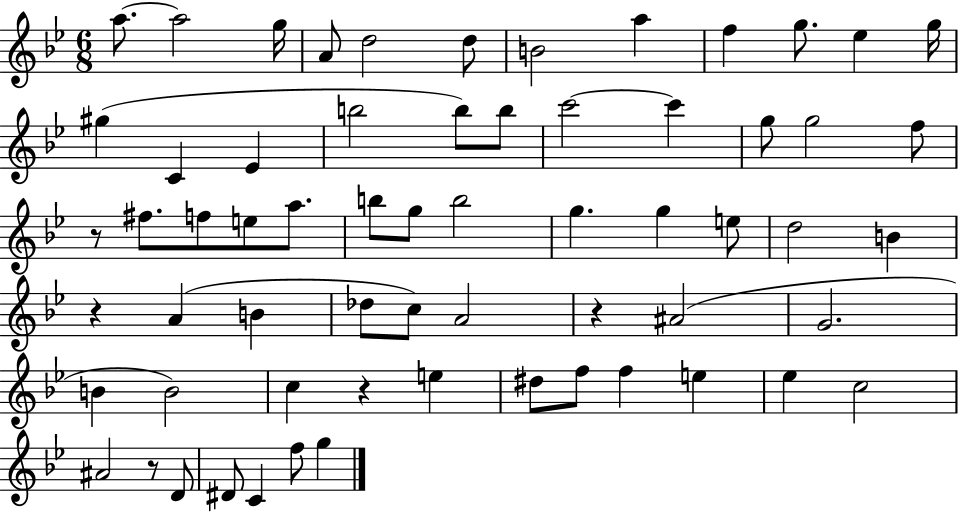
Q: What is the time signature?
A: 6/8